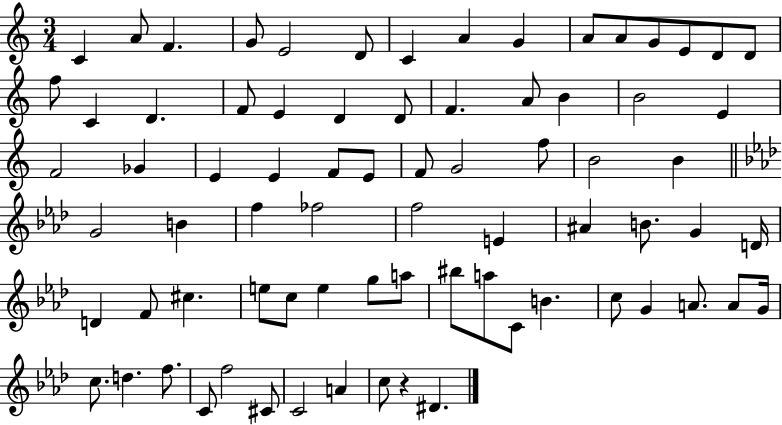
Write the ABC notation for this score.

X:1
T:
M:3/4
L:1/8
K:C
C2 A F3 | G E4 D | C2 A2 G2 | A A G E D D |
f C2 D3 | F E2 D2 D | F3 A B2 | B4 E2 |
F4 _G2 | E2 E2 F E | F G4 f | B4 B2 ||
K:Fm
G4 =B2 | f2 _f4 | f4 =E2 | ^A2 =B3/2 G2 =D/2 |
=D2 F ^c3 | =e c =e2 g =a | ^b =a C =B3 | c G2 =A3/2 =A G/2 |
c3/2 =d3 f3/2 | C f4 ^C | C4 =A2 | c z2 ^D3 |]